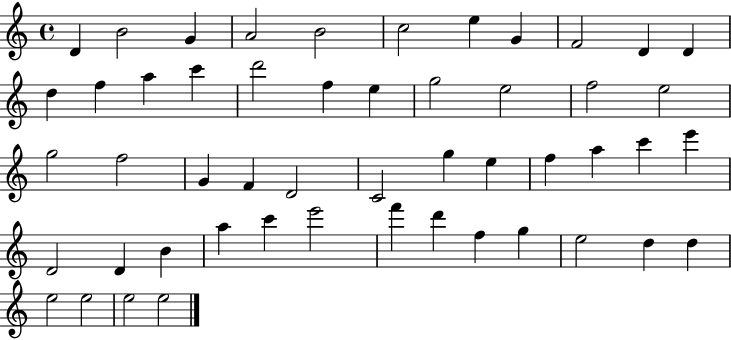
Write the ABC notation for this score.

X:1
T:
M:C
L:1/8
K:C
D2 B4 G2 | A4 B4 | c4 e2 G2 | F4 D2 D2 |
d2 f2 a2 c'2 | d'4 f2 e2 | g4 e4 | f4 e4 |
g4 f4 | G2 F2 D4 | C4 g2 e2 | f2 a2 c'2 e'2 |
D4 D2 B2 | a2 c'2 e'4 | f'2 d'2 f2 g2 | e4 d2 d2 |
e4 e4 | e4 e4 |]